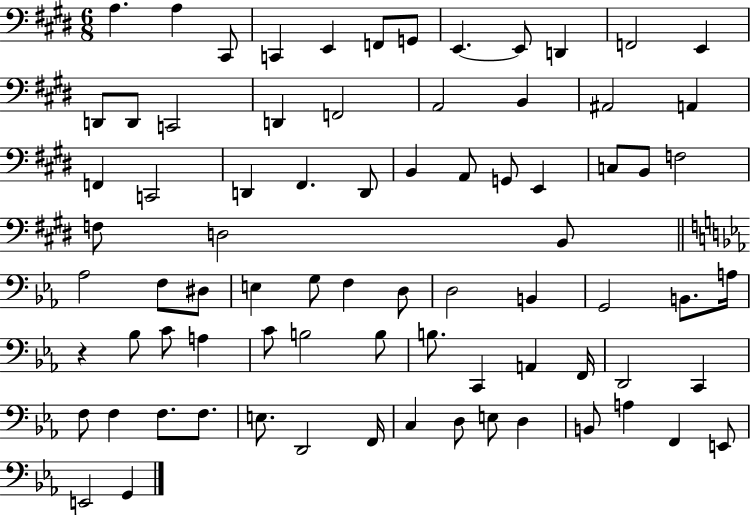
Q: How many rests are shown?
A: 1